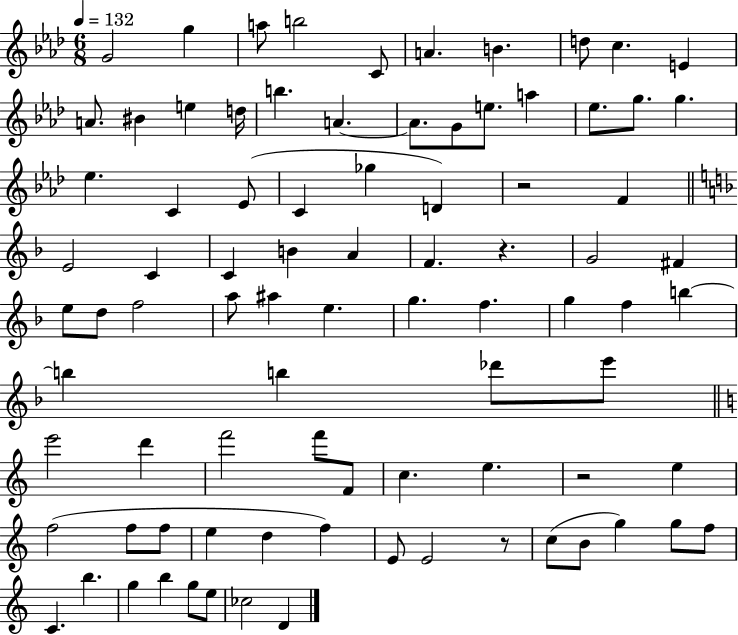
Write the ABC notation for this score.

X:1
T:
M:6/8
L:1/8
Q:1/4=132
K:Ab
G4 g2 | =a =b4 C | =A3 =B3 | =d c3 =E2 |
=A3/2 ^B2 =e2 =d/2 | =b3 =A3- | =A3/2 G =e3/2 =a2 | e3/2 g3/2 g3 |
e3 C2 (E | C2 _g2 =D2) | z4 F2 ||
K:F
E4 C2 | C2 =B2 A2 | F3 z3 | G4 ^F2 |
e d f4 | a ^a2 e3 | g3 f3 | g2 f2 =b2- |
=b2 =b2 _d' e' ||
K:Am
e'4 d'2 | f'4 f' F | c3 e3 | z4 e2 |
(f4 f f | e2 d2 f2) | E E4 z | (c B g2) g f |
C3 b3 | g2 b2 g e | _c4 D2 |]